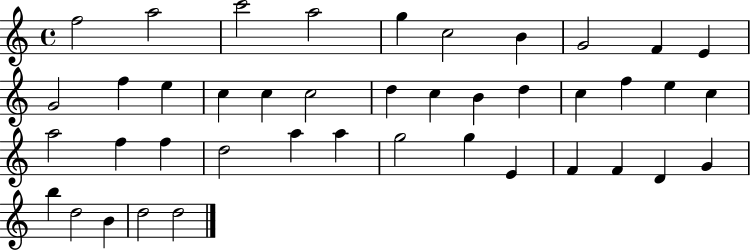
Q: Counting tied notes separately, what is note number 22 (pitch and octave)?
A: F5